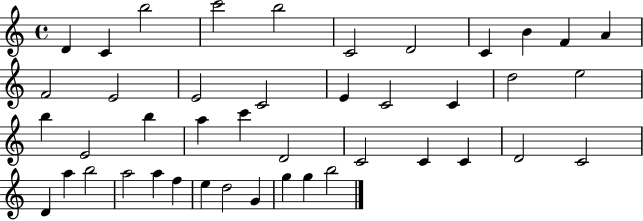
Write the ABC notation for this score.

X:1
T:
M:C
L:1/8
K:C
D2 C2 b4 | c'4 b4 | C4 D4 | C2 B2 F2 A2 |
F4 E4 | E4 C4 | E2 C4 C2 | d4 e4 |
b2 E4 b2 | a2 c'2 D4 | C4 C2 C2 | D4 C4 |
D2 a2 b4 | a4 a2 f2 | e2 d4 G2 | g2 g2 b4 |]